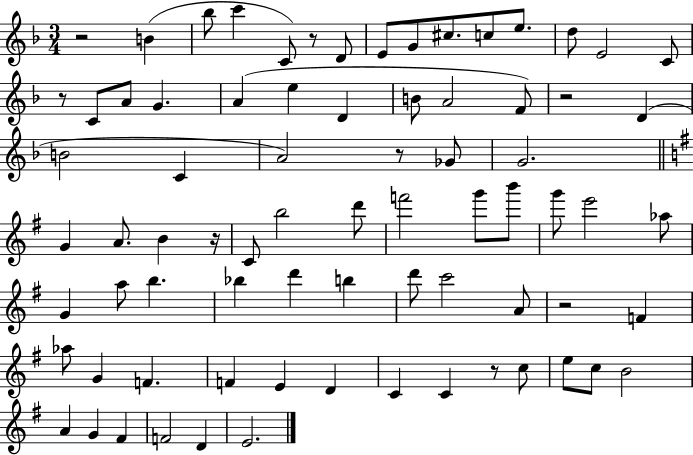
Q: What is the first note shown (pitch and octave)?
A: B4